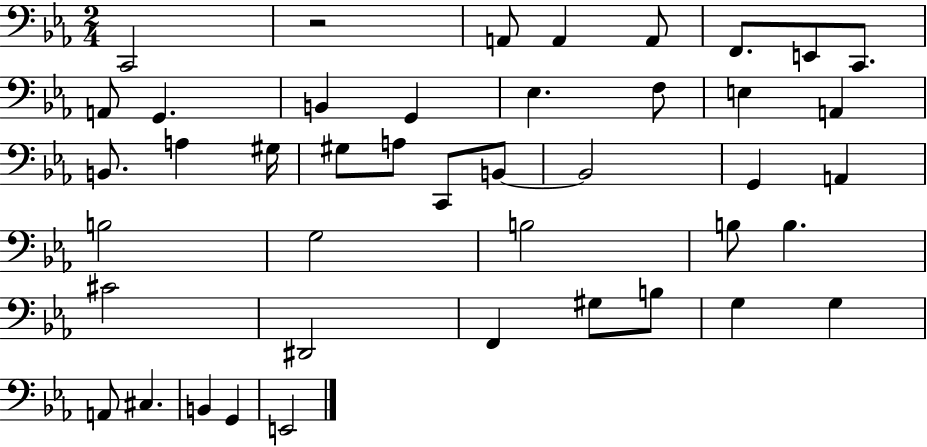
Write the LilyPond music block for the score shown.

{
  \clef bass
  \numericTimeSignature
  \time 2/4
  \key ees \major
  c,2 | r2 | a,8 a,4 a,8 | f,8. e,8 c,8. | \break a,8 g,4. | b,4 g,4 | ees4. f8 | e4 a,4 | \break b,8. a4 gis16 | gis8 a8 c,8 b,8~ | b,2 | g,4 a,4 | \break b2 | g2 | b2 | b8 b4. | \break cis'2 | dis,2 | f,4 gis8 b8 | g4 g4 | \break a,8 cis4. | b,4 g,4 | e,2 | \bar "|."
}